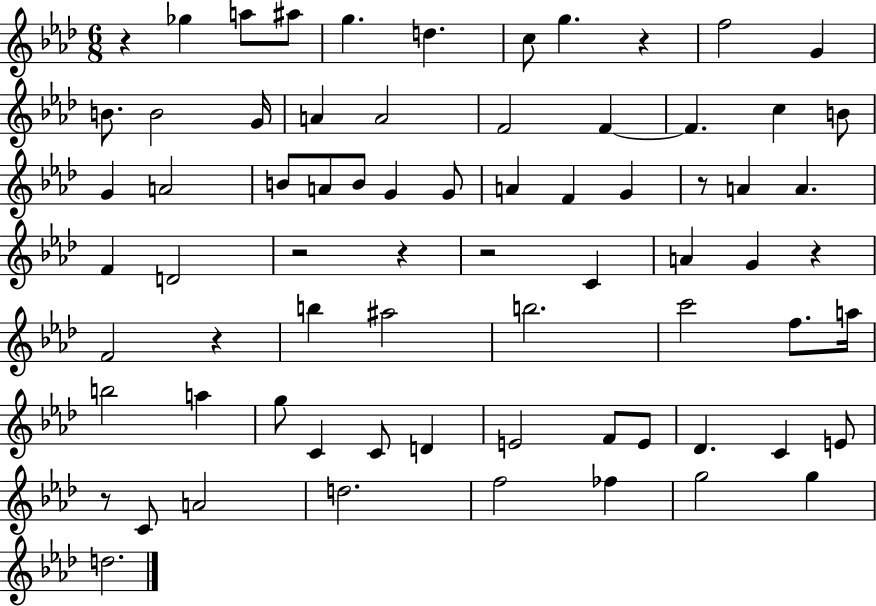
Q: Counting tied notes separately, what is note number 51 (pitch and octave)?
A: F4